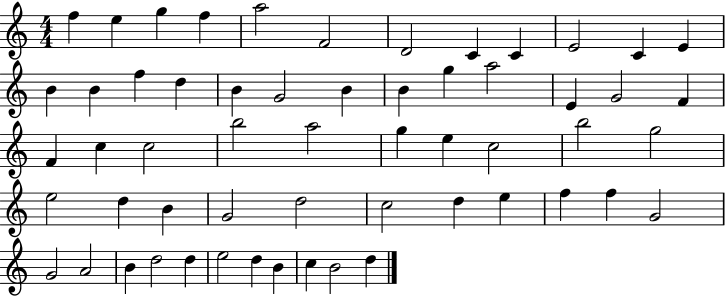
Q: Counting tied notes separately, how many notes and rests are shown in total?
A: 57